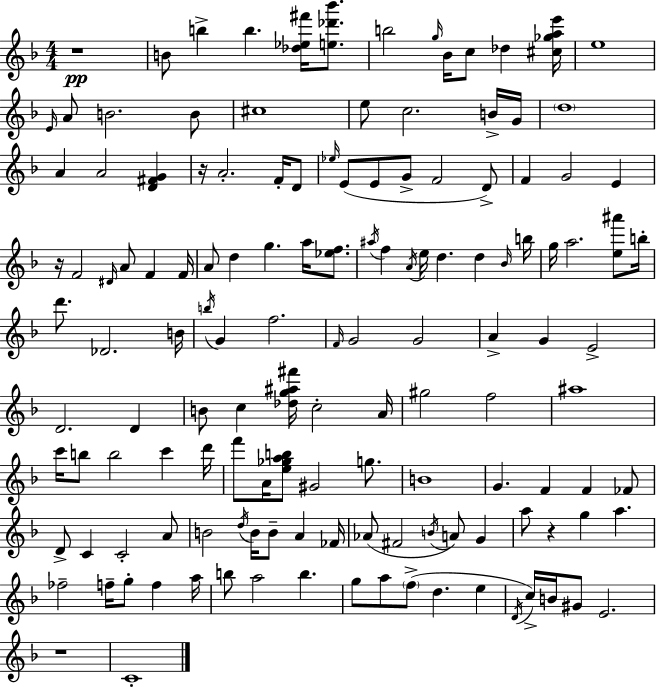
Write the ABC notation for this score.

X:1
T:
M:4/4
L:1/8
K:F
!pp!z8 | =B !accent!=b2 =b3 [_d_e^f']/2 [=e_d'_b']3/2 | =b4 {g/2} _B/2 c _d2 [^c_gae']/2 | e8 |
{E/2} A =B6 =B | ^c8 | e c6 !accent!=B/2 G/2 | d8 |
A2 A4 [D^FG]2 | z/2 .A6 .F/2 D | {_e/2} (=E =E !accent!G F4 !accent!D) | F2 G4 E2 |
z/2 F4 {^D/2} A F2 F/2 | A d2 g3 a/2 [_ef]3/2 | {/^a/2} f2 {/=A/2} e/2 d3 d2 {B/2} =b/2 | g/2 a6 [e^a'] .=b/2 |
d'3/2 _D6 =B/2 | {/=b/2} G2 f6 | {F/2} G4 G4 | !accent!A2 G2 !accent!E4 |
D6 D2 | =B c2 [_dg^a^f']/2 .c4 =A/2 | ^g4 f4 | ^a8 |
c'/2 =b =b4 c'2 d'/2 | f' A/2 [e_ga=b] ^G4 =g3/2 | =B8 | G3 F2 F2 _F |
!accent!D C2 .C4 A | =B4 {/d/2} =B/2 !tenuto!=B A2 _F/2 | (_A ^F4 {/=B/2} =A) G2 | a z2 g2 a3 |
!tenuto!_f4 !tenuto!=f/2 .g =f2 a/2 | =b a4 =b3 | g a (!accent!f d3 e2 | {/D/2} !accent!c/2) =B/2 ^G E6 |
z8 | .C8 |]